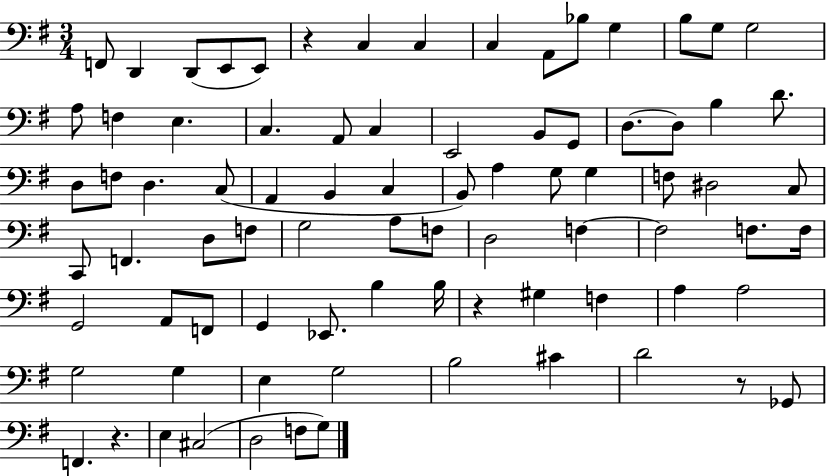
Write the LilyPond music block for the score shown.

{
  \clef bass
  \numericTimeSignature
  \time 3/4
  \key g \major
  f,8 d,4 d,8( e,8 e,8) | r4 c4 c4 | c4 a,8 bes8 g4 | b8 g8 g2 | \break a8 f4 e4. | c4. a,8 c4 | e,2 b,8 g,8 | d8.~ d8 b4 d'8. | \break d8 f8 d4. c8( | a,4 b,4 c4 | b,8) a4 g8 g4 | f8 dis2 c8 | \break c,8 f,4. d8 f8 | g2 a8 f8 | d2 f4~ | f2 f8. f16 | \break g,2 a,8 f,8 | g,4 ees,8. b4 b16 | r4 gis4 f4 | a4 a2 | \break g2 g4 | e4 g2 | b2 cis'4 | d'2 r8 ges,8 | \break f,4. r4. | e4 cis2( | d2 f8 g8) | \bar "|."
}